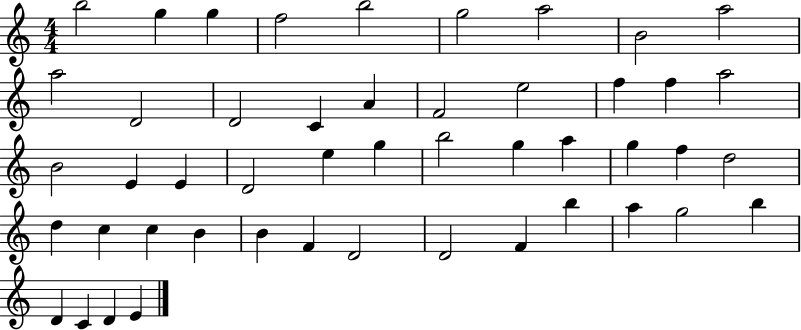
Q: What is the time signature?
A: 4/4